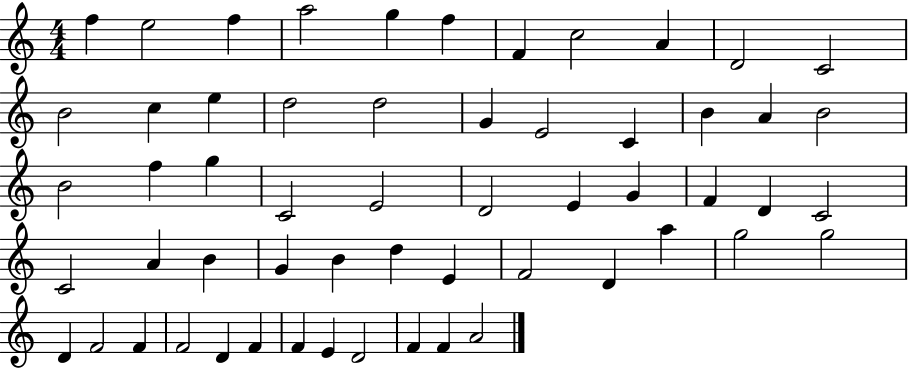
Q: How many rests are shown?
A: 0